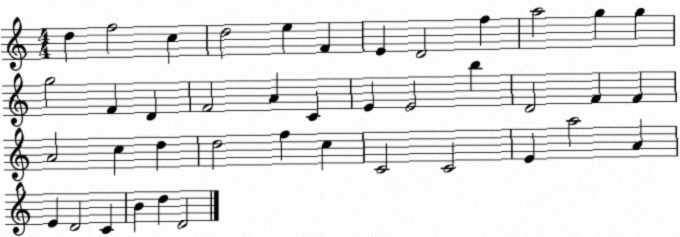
X:1
T:
M:4/4
L:1/8
K:C
d2 f4 c2 | d4 e2 F2 | E2 D4 f2 | a4 g2 g2 |
g4 F2 D2 | F4 A2 C2 | E2 E4 b2 | D4 F2 F2 |
A4 c2 d2 | d4 f2 c2 | C4 C4 | E2 a4 A2 |
E2 D4 C2 | B2 d2 D4 |]